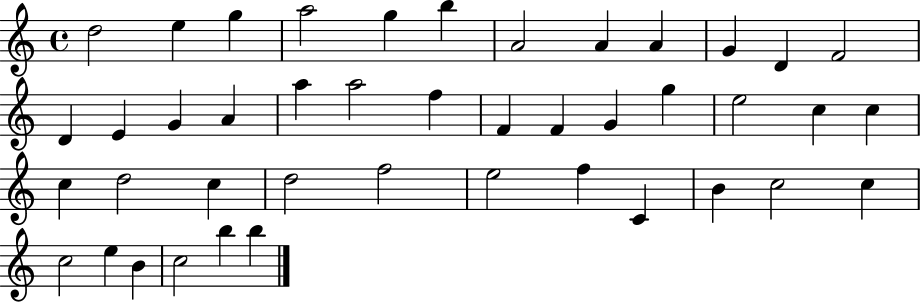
D5/h E5/q G5/q A5/h G5/q B5/q A4/h A4/q A4/q G4/q D4/q F4/h D4/q E4/q G4/q A4/q A5/q A5/h F5/q F4/q F4/q G4/q G5/q E5/h C5/q C5/q C5/q D5/h C5/q D5/h F5/h E5/h F5/q C4/q B4/q C5/h C5/q C5/h E5/q B4/q C5/h B5/q B5/q